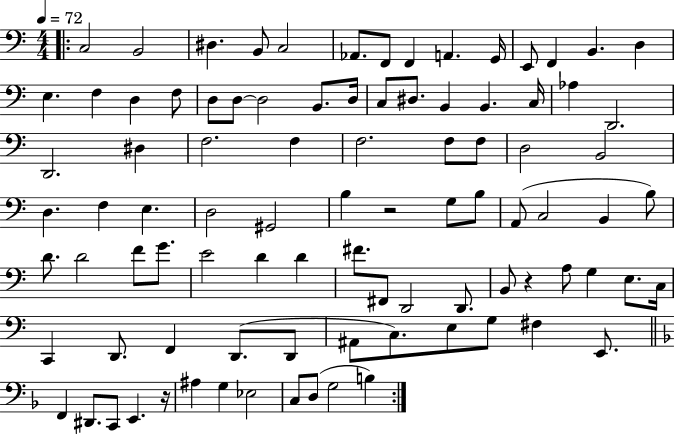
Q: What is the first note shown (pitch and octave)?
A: C3